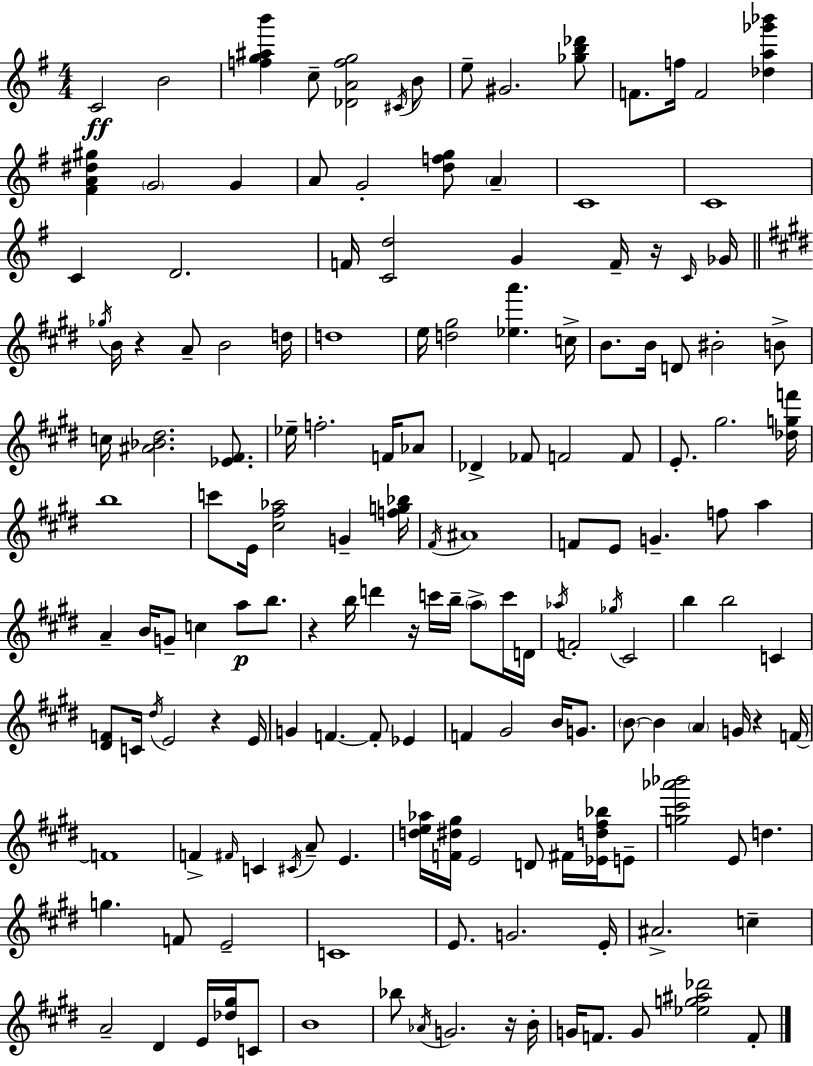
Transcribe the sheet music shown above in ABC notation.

X:1
T:
M:4/4
L:1/8
K:Em
!ff!C4 B4 | [=fg^ab']2 !tenuto!c [_D=A=fg]4 {/^C/2} B | !tenuto!e ^G6 [_gb_d'] | =F3/2 =f/2 =F4 [_da_g'_b']2 |
[FA^d^g]2 =G4 =G2 | A .G4 [d=fg] !tenuto!A2 | C8 | C8 |
C2 D6 | =F/2 [Cd]4 G2 !tenuto!=F/2 z/2 {C/2} _G/2 ||
K:E
{/_g/2} B/2 z2 !tenuto!A B4 =d/2 | =d8 | e/2 [=dg]4 [_ea']3 !accent!=c/2 | B3/2 B/2 =D .^B4 !accent!=B |
=c/2 [^A_Bd]6 [_EF]3/2 | !tenuto!_e/2 .=f6 =F/2 _A | !accent!_D2 _F =F4 =F | .E3/2 g6 [_d=g=f']/2 |
b8 | =c' E/2 [^cf_a]4 !tenuto!=G2 [=f=g_b]/2 | {/F/2} ^A8 | =F E !tenuto!=G3 =f a2 |
!tenuto!A2 B/2 !tenuto!=G =c2 !p!a b3/2 | z2 b/2 =d'2 z/2 =c'/2 !tenuto!b/2 !accent!a =c'/2 =D/2 | {/_a/2} .=F4 {/_g/2} C4 | b2 b4 =C2 |
[D=F] =C/2 {/d/2} E4 z2 E/2 | =G2 =F3- .=F _E2 | =F2 G4 B/2 =G3/2 | B- B2 A2 =G/2 z2 =F/2- |
=F8 | !accent!=F2 {^F/2} =C2 {/^C/2} !tenuto!A E3 | [=de_a]/2 [=F^dg]/2 E4 =D ^F/2 [_E=d^f_b]/2 !tenuto!=E | [=gc'_a'_b']4 E =d3 |
=g3 =F !tenuto!E4 | =C8 | E3/2 =G6 .E/2 | !accent!^A6 !tenuto!=c2 |
!tenuto!A4 D2 E/2 [_dg]/2 =C | B8 | _b {/_A/2} =G6 z/2 .=B/2 | =G/2 =F3/2 =G [_e=g^a_d']4 .=F |]